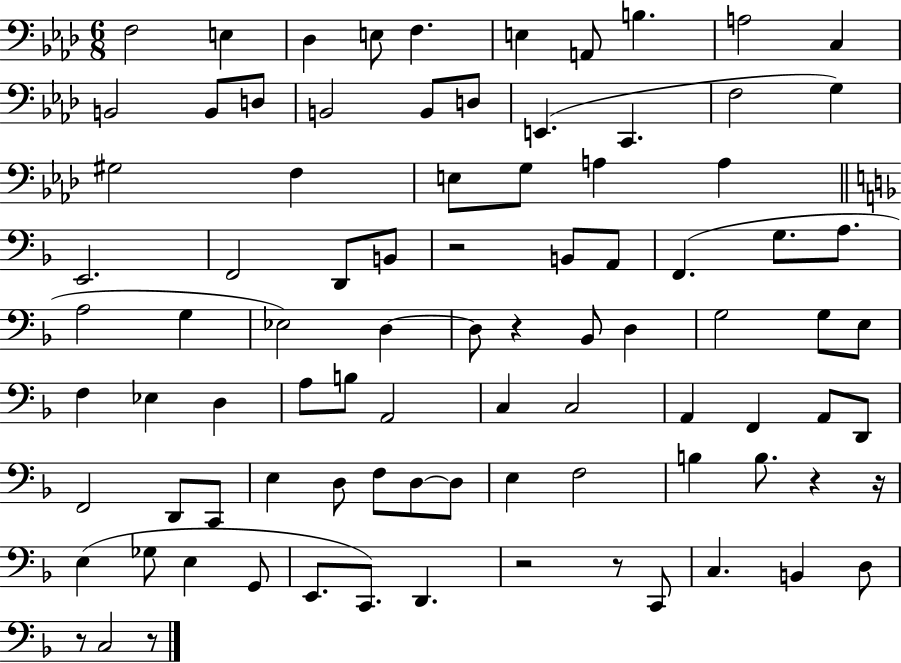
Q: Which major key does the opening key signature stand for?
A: Ab major